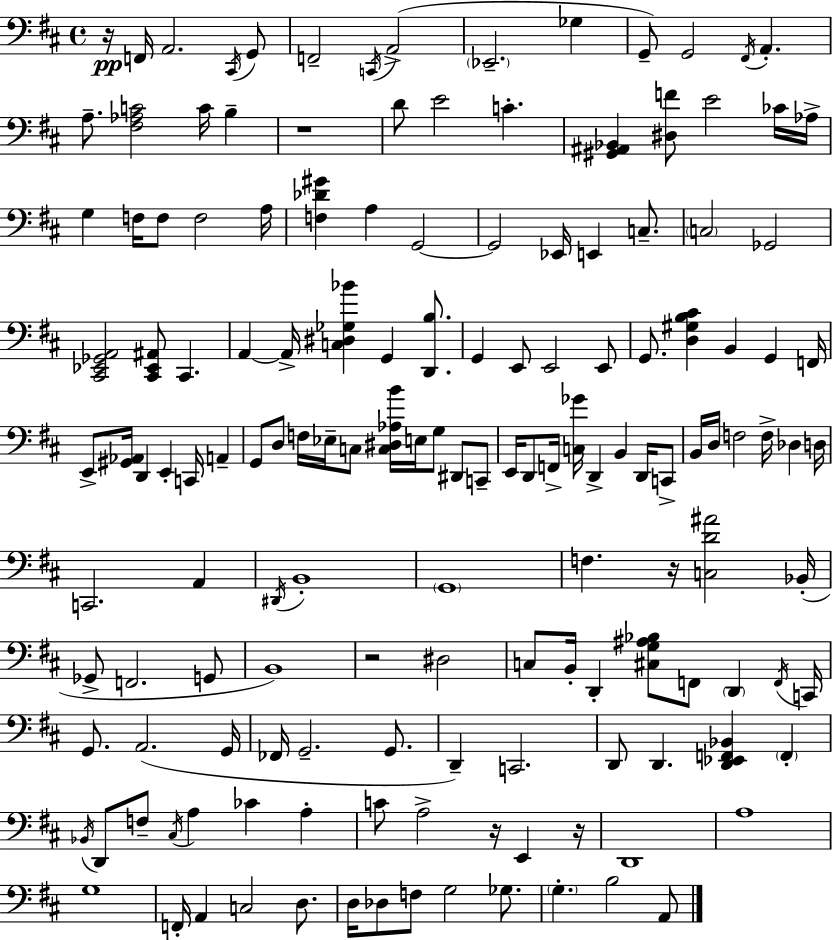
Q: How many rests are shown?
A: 6